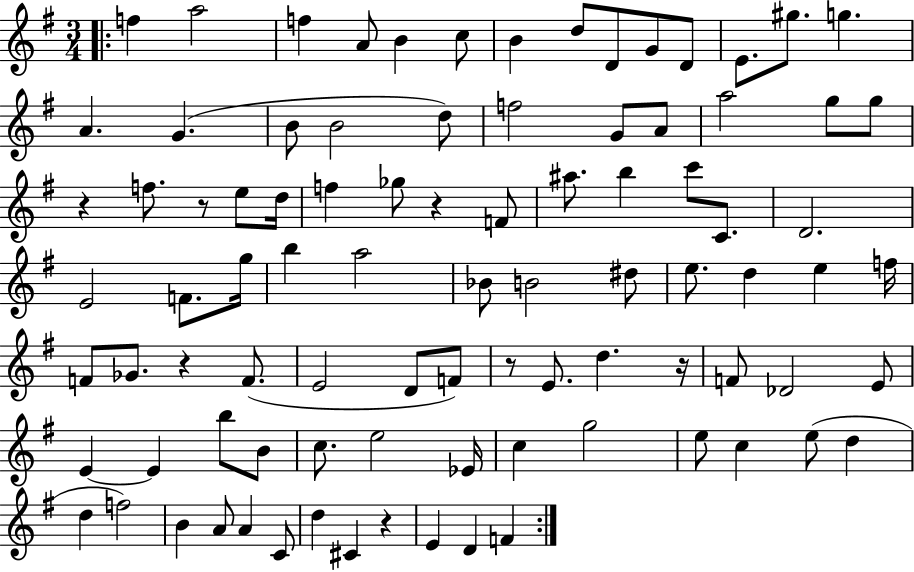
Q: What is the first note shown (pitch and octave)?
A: F5